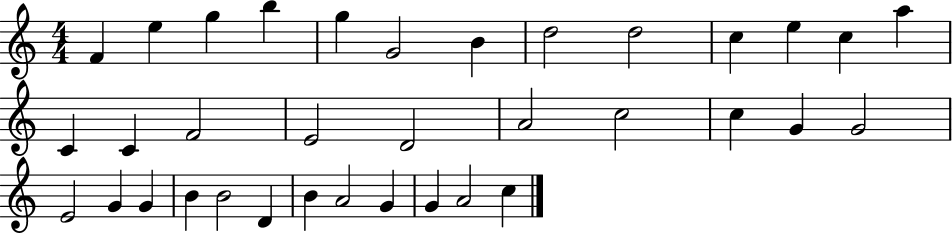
F4/q E5/q G5/q B5/q G5/q G4/h B4/q D5/h D5/h C5/q E5/q C5/q A5/q C4/q C4/q F4/h E4/h D4/h A4/h C5/h C5/q G4/q G4/h E4/h G4/q G4/q B4/q B4/h D4/q B4/q A4/h G4/q G4/q A4/h C5/q